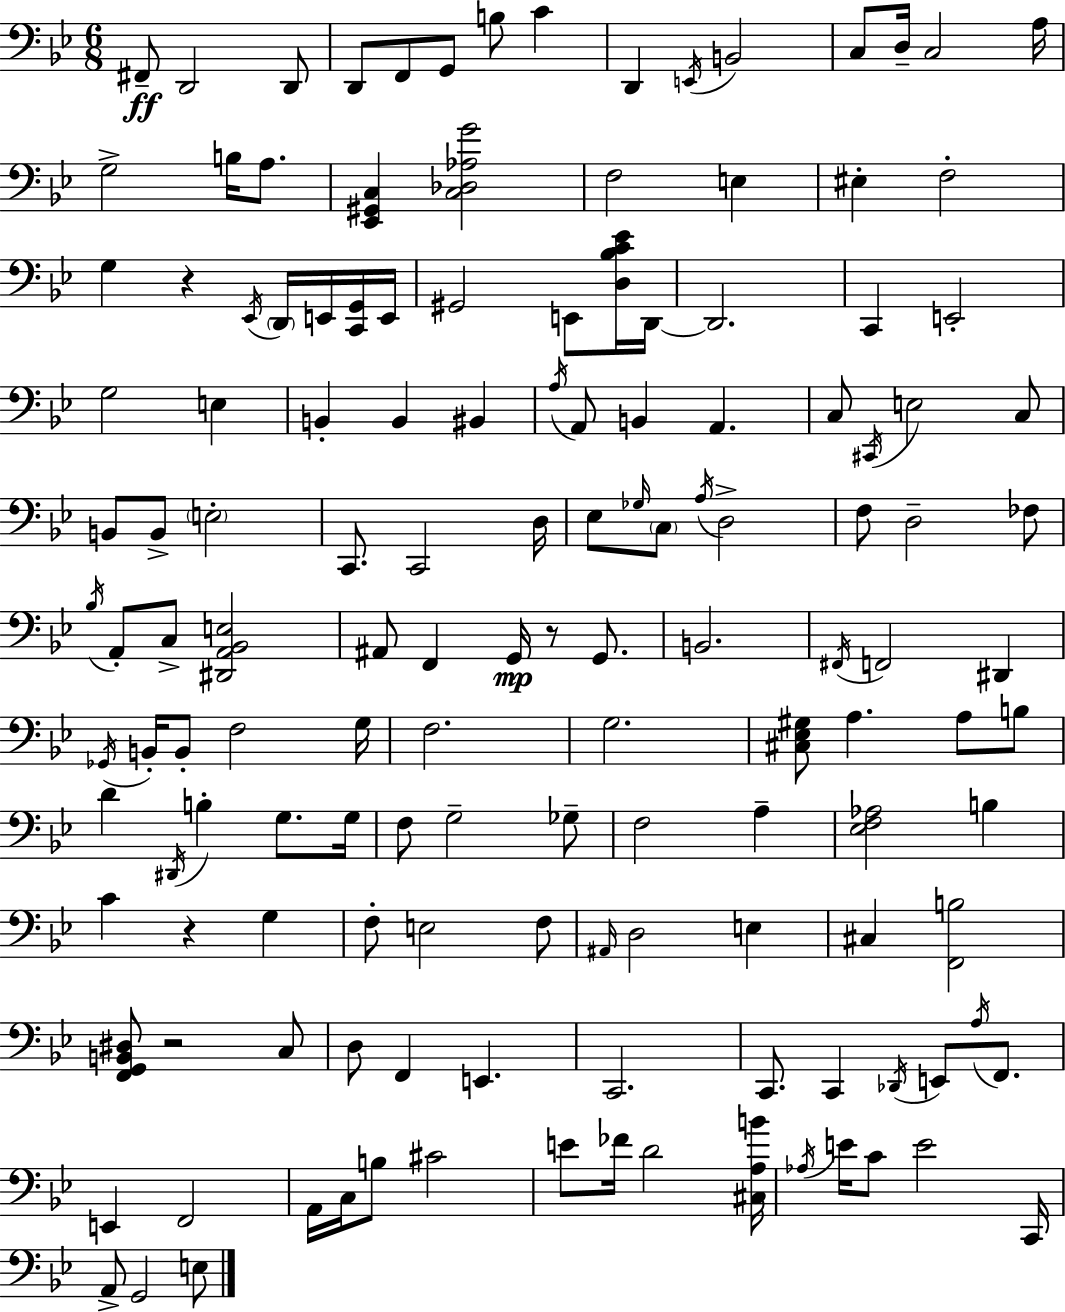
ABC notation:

X:1
T:
M:6/8
L:1/8
K:Bb clef=bass
!ff!!tenuto!^F,, D,,4 D,, | D,, F,, G,, =B, C2 | D,,2 {/=E,,/2} =B,,4 | C, !tenuto!D,/2 C,4 A,/2 |
!accent!G,4 =B,/2 A,3/2 | [E,,^G,,C,]2 [C,_D,_A,=G]4 | F,4 =E,2 | .^E,2 .F,4 |
G,2 z2 {/E,,/2} D,,/2 =E,,/2 [C,,G,,]/2 =E,,/2 | ^G,,4 =E,, [D,B,C_E]/2 D,,/2- | D,,6 | C,,2 .=E,,4 |
G,4 =E,2 | .=B,,2 =B,,2 ^B,,2 | {/A,/2} A,, =B,,2 A,,3 | C, {/^C,,/2} =E,4 =C, |
=B,, !accent!=B,, .=E,4 | C,,3/2 C,,4 D,/2 | E, {_G,/2} C, {/A,/2} !accent!D,4 | F, !tenuto!D,4 _F, |
{/B,/2} .A,, !accent!C, [^D,,A,,B,,=E,]4 | ^A,, F,,2 !mp!G,,/2 z G,,3/2 | =B,,6 | {/^F,,/2} =F,,4 ^D,,2 |
{/_G,,/2} .=B,,/2 .=B,, F,4 =G,/2 | F,6 | G,6 | [^C,E,^G,] A,3 A, =B, |
D2 {/^D,,/2} .=B,2 G,3/2 G,/2 | F, !tenuto!G,4 !tenuto!_G, | F,4 !tenuto!A,2 | [E,F,_A,]4 =B,2 |
C2 z2 G,2 | .F, =E,4 F, | {^A,,/2} D,4 =E,2 | ^C,2 [F,,=B,]4 |
[F,,G,,=B,,^D,] z4 C, | D, F,,2 =E,,3 | C,,6 | C,,3/2 C,,2 {/_D,,/2} =E,, {/A,/2} F,,3/2 |
=E,,2 F,,4 | A,,/2 C,/2 =B, ^C4 | =E _F/2 D4 [^C,A,=B]/2 | {/_A,/2} =E/2 C =E4 C,,/2 |
!accent!A,, G,,4 =E, |]